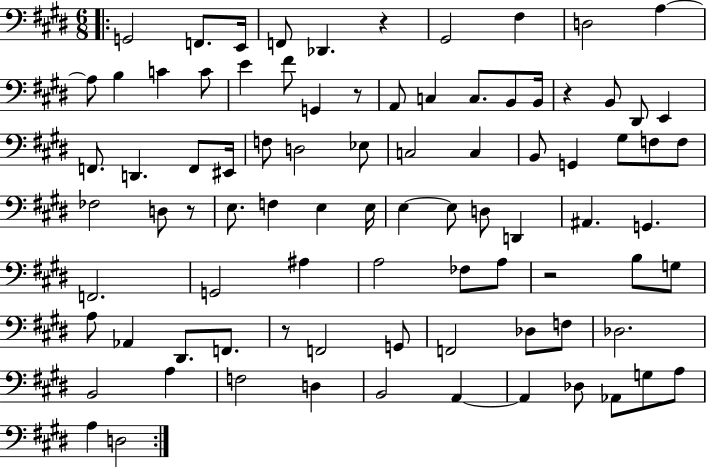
G2/h F2/e. E2/s F2/e Db2/q. R/q G#2/h F#3/q D3/h A3/q A3/e B3/q C4/q C4/e E4/q F#4/e G2/q R/e A2/e C3/q C3/e. B2/e B2/s R/q B2/e D#2/e E2/q F2/e. D2/q. F2/e E#2/s F3/e D3/h Eb3/e C3/h C3/q B2/e G2/q G#3/e F3/e F3/e Fb3/h D3/e R/e E3/e. F3/q E3/q E3/s E3/q E3/e D3/e D2/q A#2/q. G2/q. F2/h. G2/h A#3/q A3/h Fb3/e A3/e R/h B3/e G3/e A3/e Ab2/q D#2/e. F2/e. R/e F2/h G2/e F2/h Db3/e F3/e Db3/h. B2/h A3/q F3/h D3/q B2/h A2/q A2/q Db3/e Ab2/e G3/e A3/e A3/q D3/h